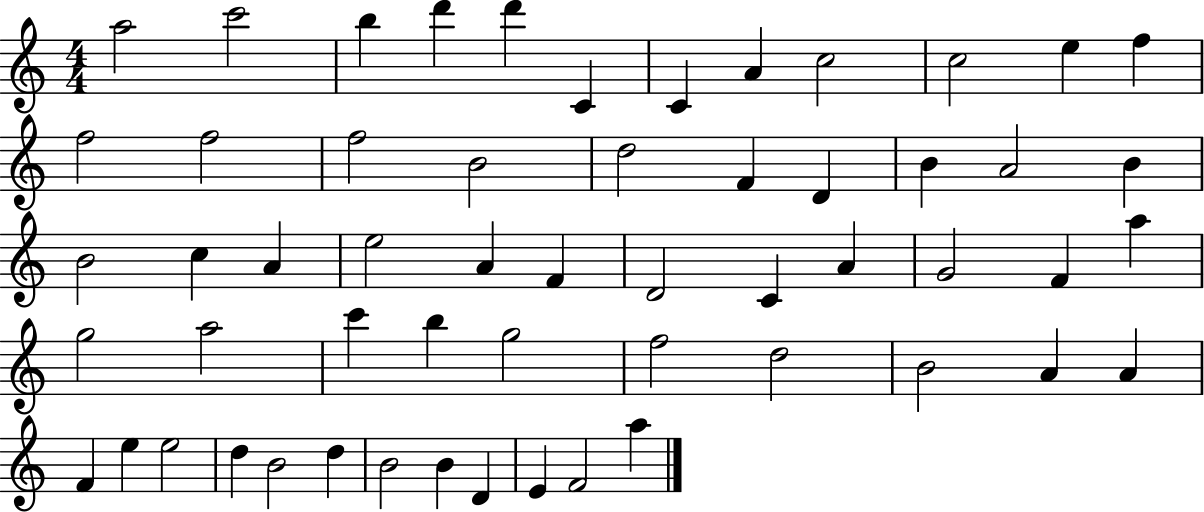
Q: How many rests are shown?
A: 0